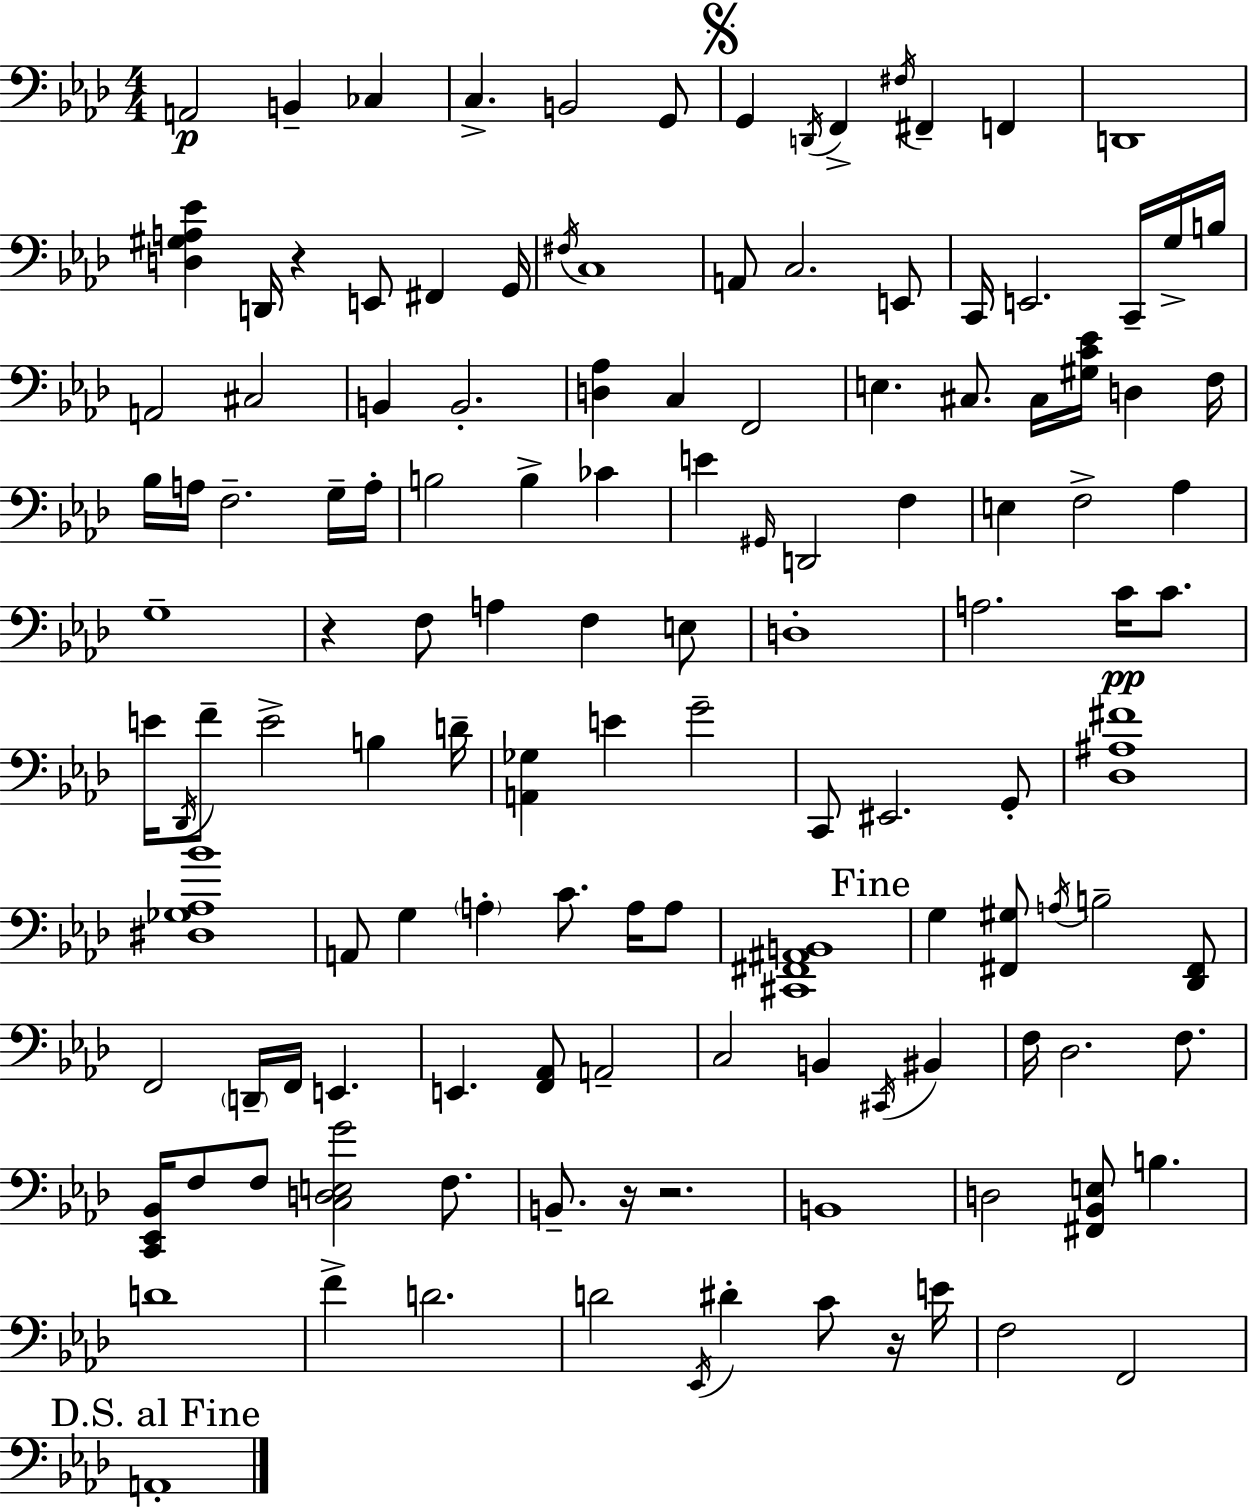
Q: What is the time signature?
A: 4/4